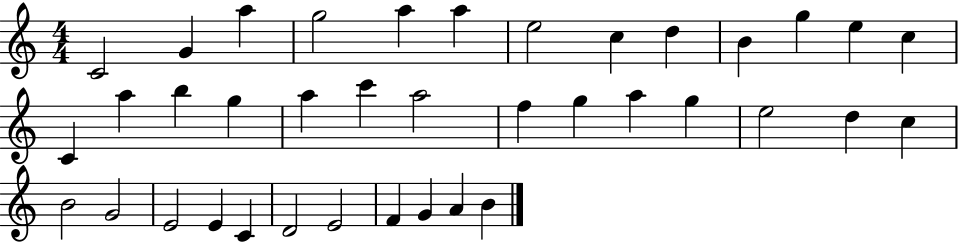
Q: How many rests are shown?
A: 0